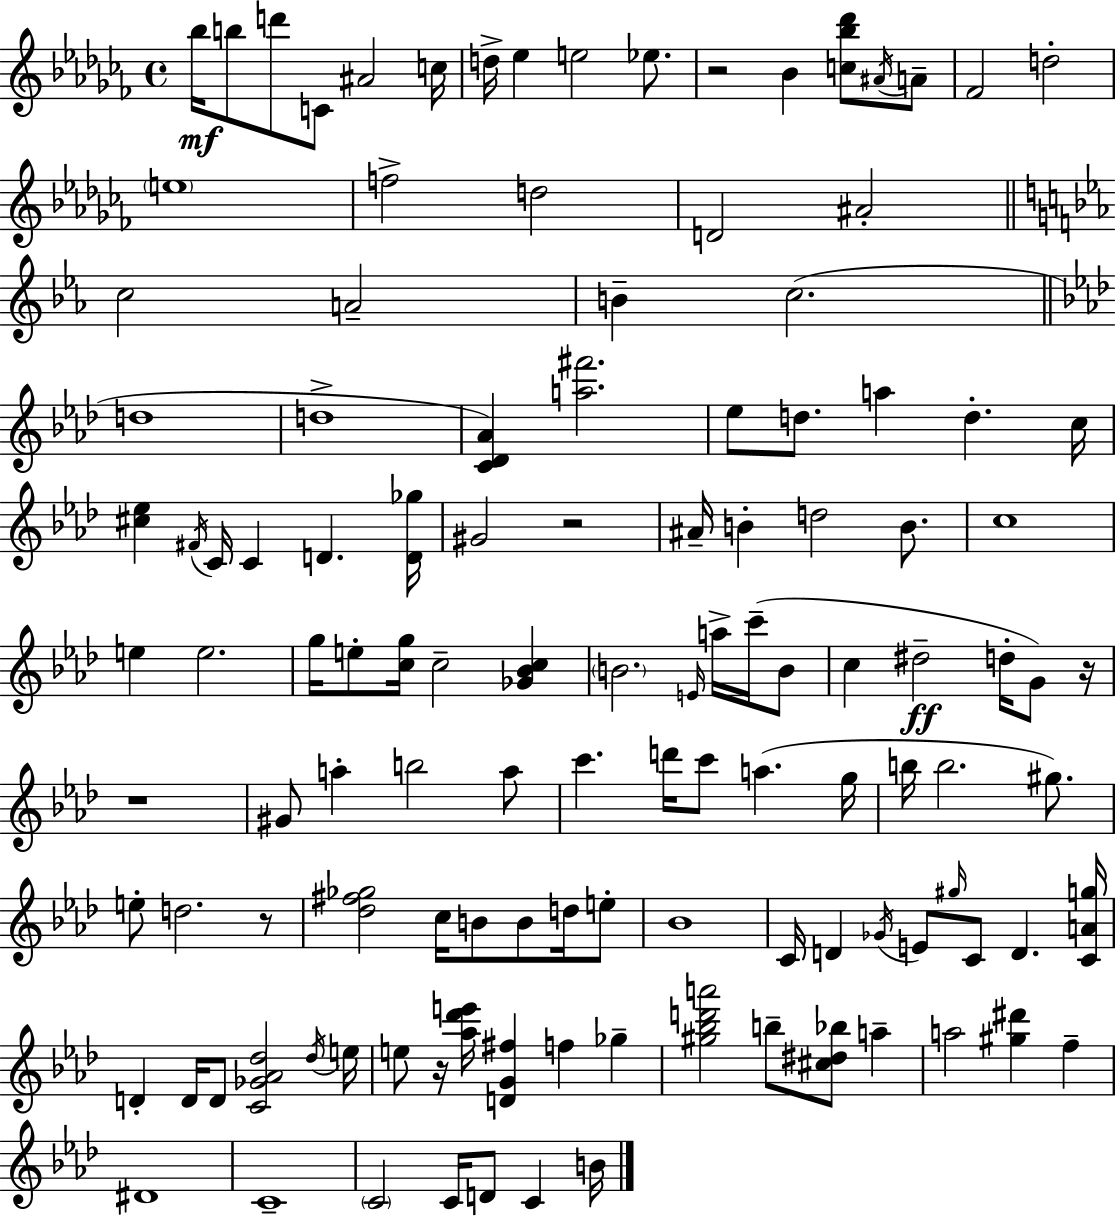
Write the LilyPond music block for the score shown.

{
  \clef treble
  \time 4/4
  \defaultTimeSignature
  \key aes \minor
  bes''16\mf b''8 d'''8 c'8 ais'2 c''16 | d''16-> ees''4 e''2 ees''8. | r2 bes'4 <c'' bes'' des'''>8 \acciaccatura { ais'16 } a'8-- | fes'2 d''2-. | \break \parenthesize e''1 | f''2-> d''2 | d'2 ais'2-. | \bar "||" \break \key ees \major c''2 a'2-- | b'4-- c''2.( | \bar "||" \break \key f \minor d''1 | d''1-> | <c' des' aes'>4) <a'' fis'''>2. | ees''8 d''8. a''4 d''4.-. c''16 | \break <cis'' ees''>4 \acciaccatura { fis'16 } c'16 c'4 d'4. <d' ges''>16 | gis'2 r2 | ais'16-- b'4-. d''2 b'8. | c''1 | \break e''4 e''2. | g''16 e''8-. <c'' g''>16 c''2-- <ges' bes' c''>4 | \parenthesize b'2. \grace { e'16 } a''16-> c'''16--( b'8 | c''4 dis''2--\ff d''16-. g'8) r16 | \break r1 | gis'8 a''4-. b''2 a''8 | c'''4. d'''16 c'''8 a''4.( g''16 | b''16 b''2. gis''8.) | \break e''8-. d''2. r8 | <des'' fis'' ges''>2 c''16 b'8 b'8 d''16 e''8-. | bes'1 | c'16 d'4 \acciaccatura { ges'16 } e'8 \grace { gis''16 } c'8 d'4. <c' a' g''>16 | \break d'4-. d'16 d'8 <c' ges' aes' des''>2 \acciaccatura { des''16 } e''16 | e''8 r16 <aes'' des''' e'''>16 <d' g' fis''>4 f''4 ges''4-- | <gis'' bes'' d''' a'''>2 b''8-- <cis'' dis'' bes''>8 a''4-- | a''2 <gis'' dis'''>4 f''4-- | \break dis'1 | c'1-- | \parenthesize c'2 c'16 d'8 c'4 b'16 | \bar "|."
}